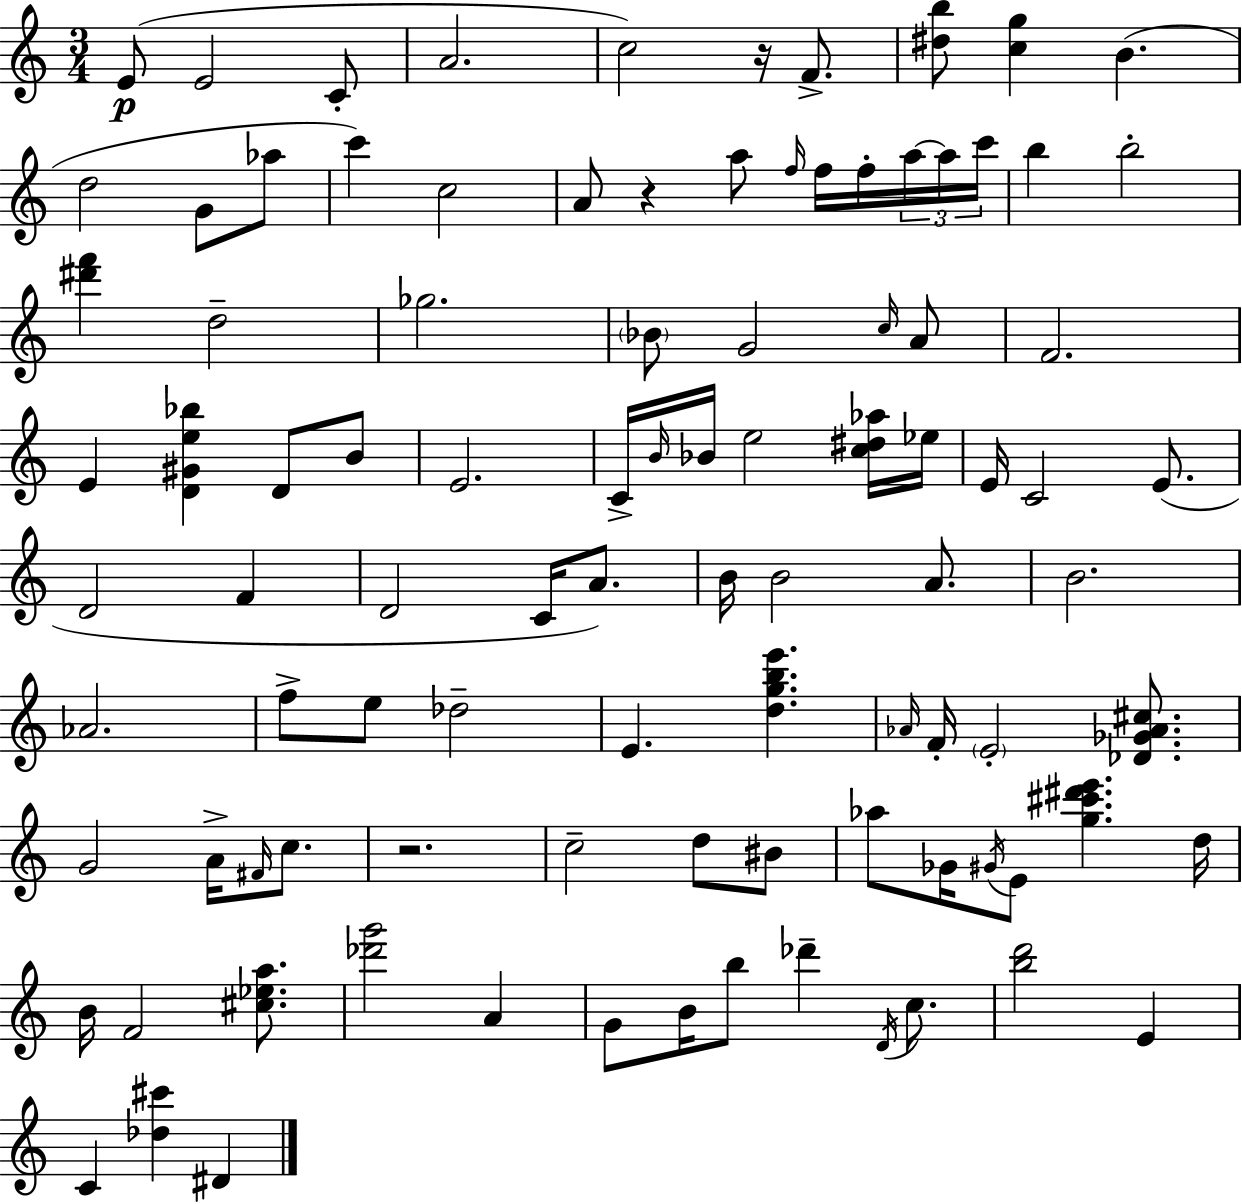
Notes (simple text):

E4/e E4/h C4/e A4/h. C5/h R/s F4/e. [D#5,B5]/e [C5,G5]/q B4/q. D5/h G4/e Ab5/e C6/q C5/h A4/e R/q A5/e {F5/s} F5/s F5/s 3(A5/s A5/s C6/s) B5/q B5/h [D#6,F6]/q D5/h Gb5/h. Bb4/e G4/h {C5/s} A4/e F4/h. E4/q [D4,G#4,E5,Bb5]/q D4/e B4/e E4/h. C4/s {B4/s} Bb4/s E5/h [C5,D#5,Ab5]/s Eb5/s E4/s C4/h E4/e. D4/h F4/q D4/h C4/s A4/e. B4/s B4/h A4/e. B4/h. Ab4/h. F5/e E5/e Db5/h E4/q. [D5,G5,B5,E6]/q. {Ab4/s} F4/s E4/h [Db4,Gb4,Ab4,C#5]/e. G4/h A4/s {F#4/s} C5/e. R/h. C5/h D5/e B#4/e Ab5/e Gb4/s {G#4/s} E4/e [G5,C#6,D#6,E6]/q. D5/s B4/s F4/h [C#5,Eb5,A5]/e. [Db6,G6]/h A4/q G4/e B4/s B5/e Db6/q {D4/s} C5/e. [B5,D6]/h E4/q C4/q [Db5,C#6]/q D#4/q